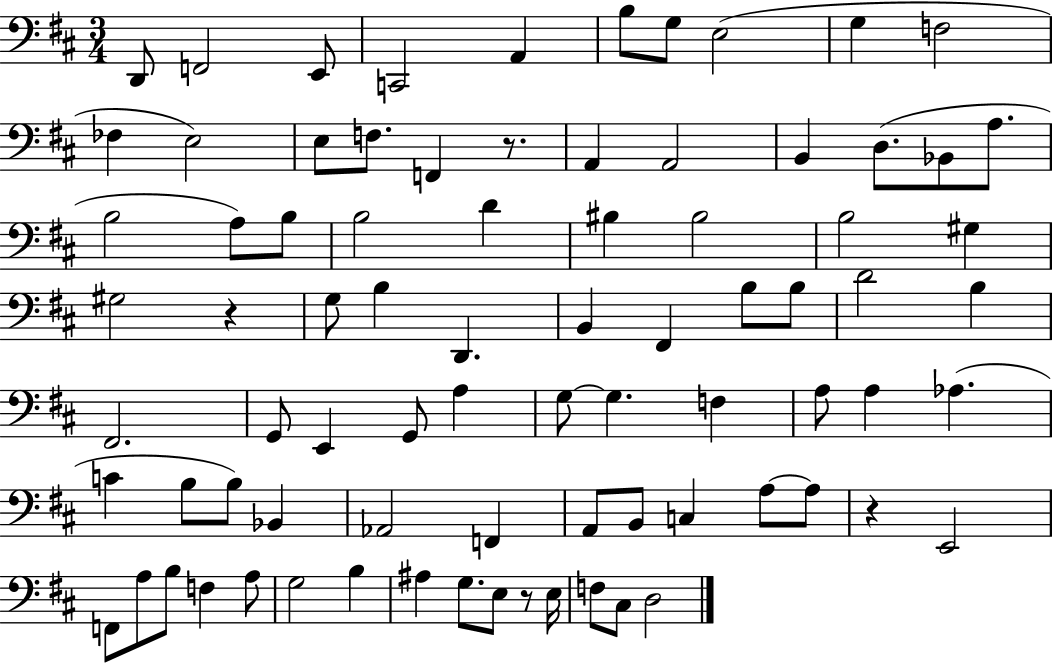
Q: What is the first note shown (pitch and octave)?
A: D2